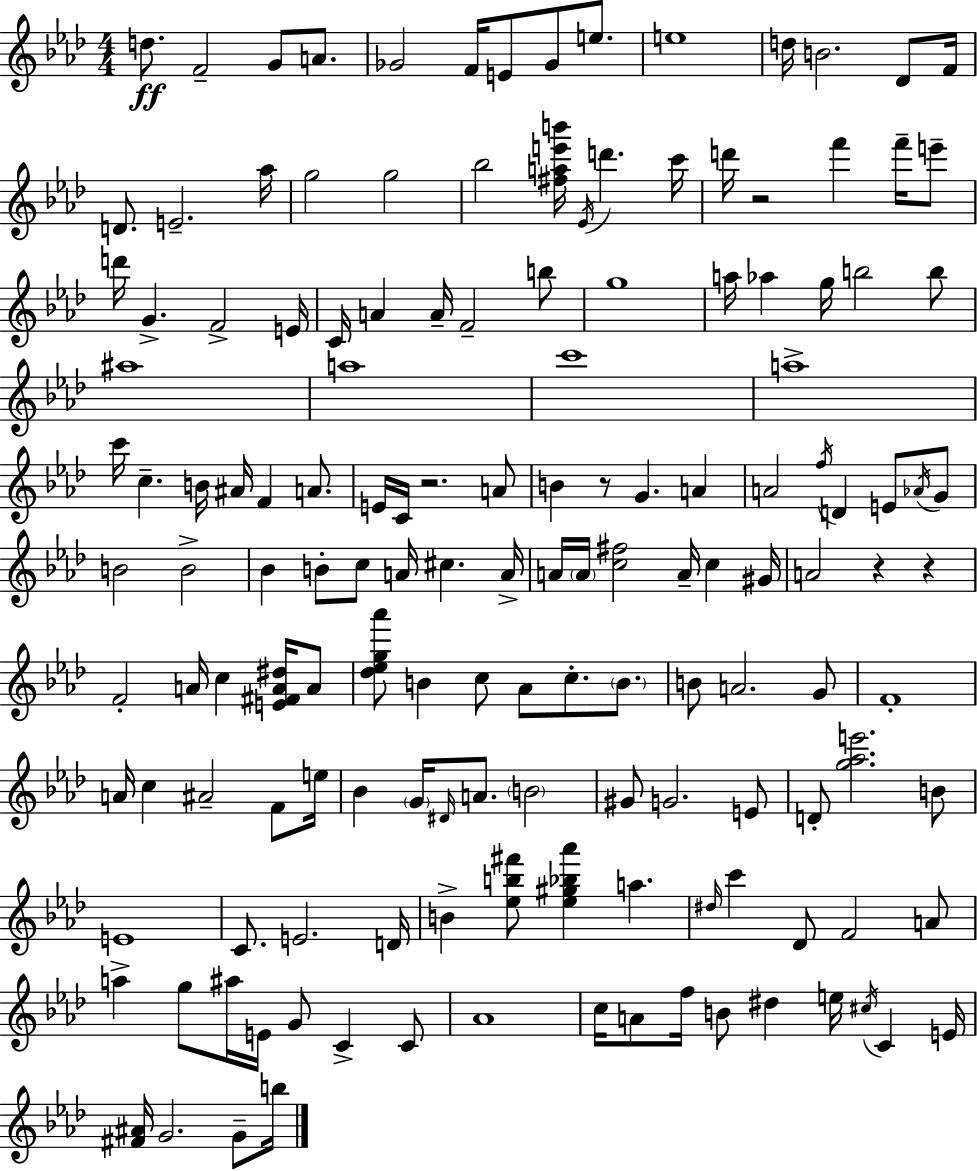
{
  \clef treble
  \numericTimeSignature
  \time 4/4
  \key aes \major
  d''8.\ff f'2-- g'8 a'8. | ges'2 f'16 e'8 ges'8 e''8. | e''1 | d''16 b'2. des'8 f'16 | \break d'8. e'2.-- aes''16 | g''2 g''2 | bes''2 <fis'' a'' e''' b'''>16 \acciaccatura { ees'16 } d'''4. c'''16 | d'''16 r2 f'''4 f'''16-- e'''8-- | \break d'''16 g'4.-> f'2-> e'16 | c'16 a'4 a'16-- f'2-- b''8 | g''1 | a''16 aes''4 g''16 b''2 b''8 | \break ais''1 | a''1 | c'''1 | a''1-> | \break c'''16 c''4.-- b'16 ais'16 f'4 a'8. | e'16 c'16 r2. a'8 | b'4 r8 g'4. a'4 | a'2 \acciaccatura { f''16 } d'4 e'8 \acciaccatura { aes'16 } g'8 | \break b'2 b'2-> | bes'4 b'8-. c''8 a'16 cis''4. a'16-> | a'16 \parenthesize a'16 <c'' fis''>2 a'16-- c''4 gis'16 | a'2 r4 r4 | \break f'2-. a'16 c''4 <e' fis' a' dis''>16 a'8 | <des'' ees'' g'' aes'''>8 b'4 c''8 aes'8 c''8.-. \parenthesize b'8. | b'8 a'2. g'8 | f'1-. | \break a'16 c''4 ais'2-- f'8 e''16 | bes'4 \parenthesize g'16 \grace { dis'16 } a'8. \parenthesize b'2 | gis'8 g'2. e'8 | d'8-. <g'' aes'' e'''>2. b'8 | \break e'1 | c'8. e'2. d'16 | b'4-> <ees'' b'' fis'''>8 <ees'' gis'' bes'' aes'''>4 a''4. | \grace { dis''16 } c'''4 des'8 f'2 a'8 | \break a''4-> g''8 ais''16 e'16 g'8 c'4-> c'8 | aes'1 | c''16 a'8 f''16 b'8 dis''4 e''16 \acciaccatura { cis''16 } c'4 e'16 | <fis' ais'>16 g'2. g'8-- b''16 | \break \bar "|."
}